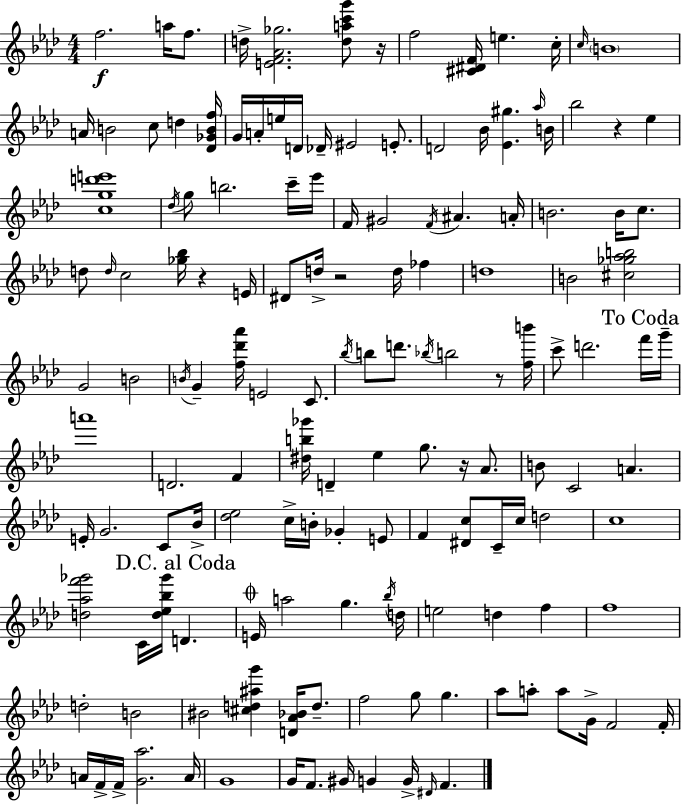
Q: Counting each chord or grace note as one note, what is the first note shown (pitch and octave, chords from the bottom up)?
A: F5